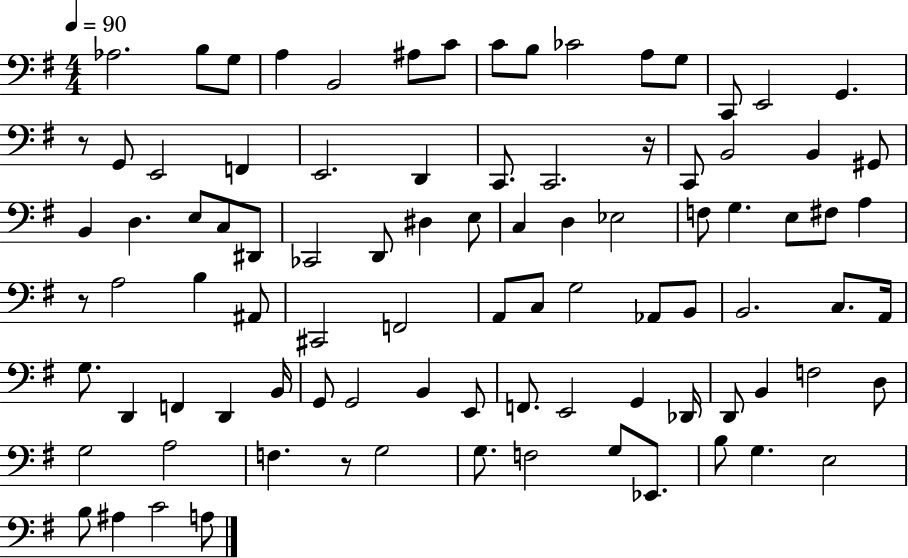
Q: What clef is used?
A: bass